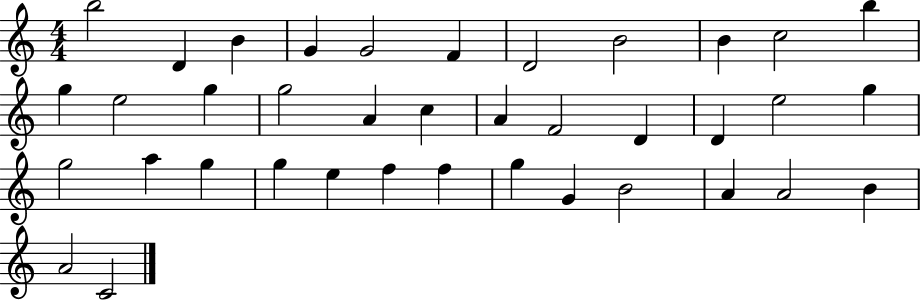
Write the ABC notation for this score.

X:1
T:
M:4/4
L:1/8
K:C
b4 D2 B2 | G2 G4 F2 | D4 B4 | B2 c4 b2 |
g2 e4 g2 | g4 A2 c2 | A2 F4 D2 | D2 e4 g2 |
g4 a2 g2 | g2 e2 f2 f2 | g2 G2 B4 | A2 A4 B2 |
A4 C4 |]